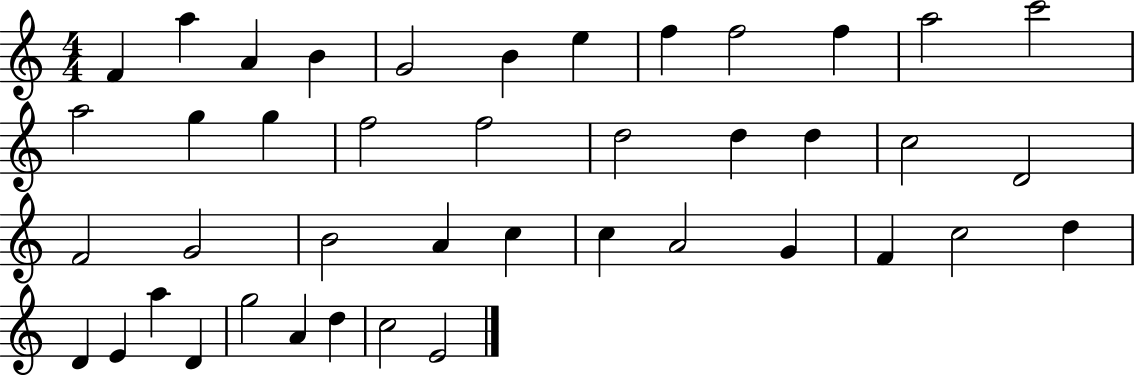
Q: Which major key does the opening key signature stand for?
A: C major